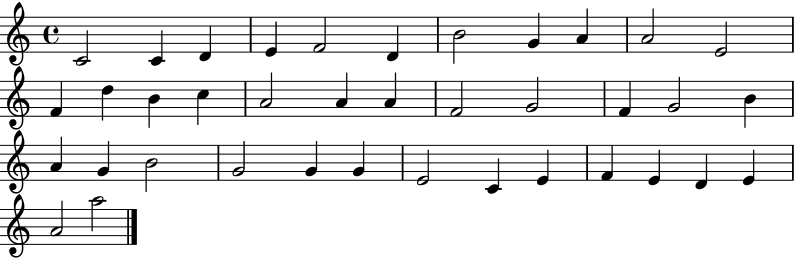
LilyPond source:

{
  \clef treble
  \time 4/4
  \defaultTimeSignature
  \key c \major
  c'2 c'4 d'4 | e'4 f'2 d'4 | b'2 g'4 a'4 | a'2 e'2 | \break f'4 d''4 b'4 c''4 | a'2 a'4 a'4 | f'2 g'2 | f'4 g'2 b'4 | \break a'4 g'4 b'2 | g'2 g'4 g'4 | e'2 c'4 e'4 | f'4 e'4 d'4 e'4 | \break a'2 a''2 | \bar "|."
}